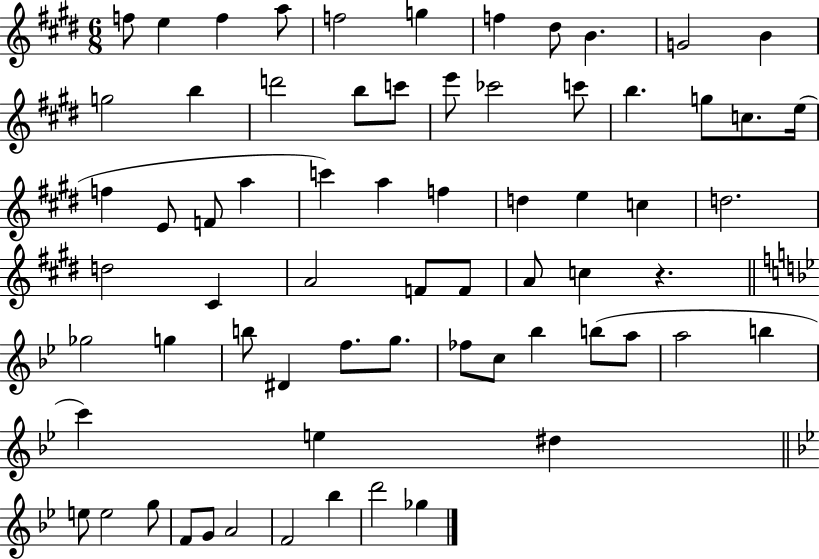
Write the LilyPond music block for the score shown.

{
  \clef treble
  \numericTimeSignature
  \time 6/8
  \key e \major
  f''8 e''4 f''4 a''8 | f''2 g''4 | f''4 dis''8 b'4. | g'2 b'4 | \break g''2 b''4 | d'''2 b''8 c'''8 | e'''8 ces'''2 c'''8 | b''4. g''8 c''8. e''16( | \break f''4 e'8 f'8 a''4 | c'''4) a''4 f''4 | d''4 e''4 c''4 | d''2. | \break d''2 cis'4 | a'2 f'8 f'8 | a'8 c''4 r4. | \bar "||" \break \key bes \major ges''2 g''4 | b''8 dis'4 f''8. g''8. | fes''8 c''8 bes''4 b''8( a''8 | a''2 b''4 | \break c'''4) e''4 dis''4 | \bar "||" \break \key bes \major e''8 e''2 g''8 | f'8 g'8 a'2 | f'2 bes''4 | d'''2 ges''4 | \break \bar "|."
}